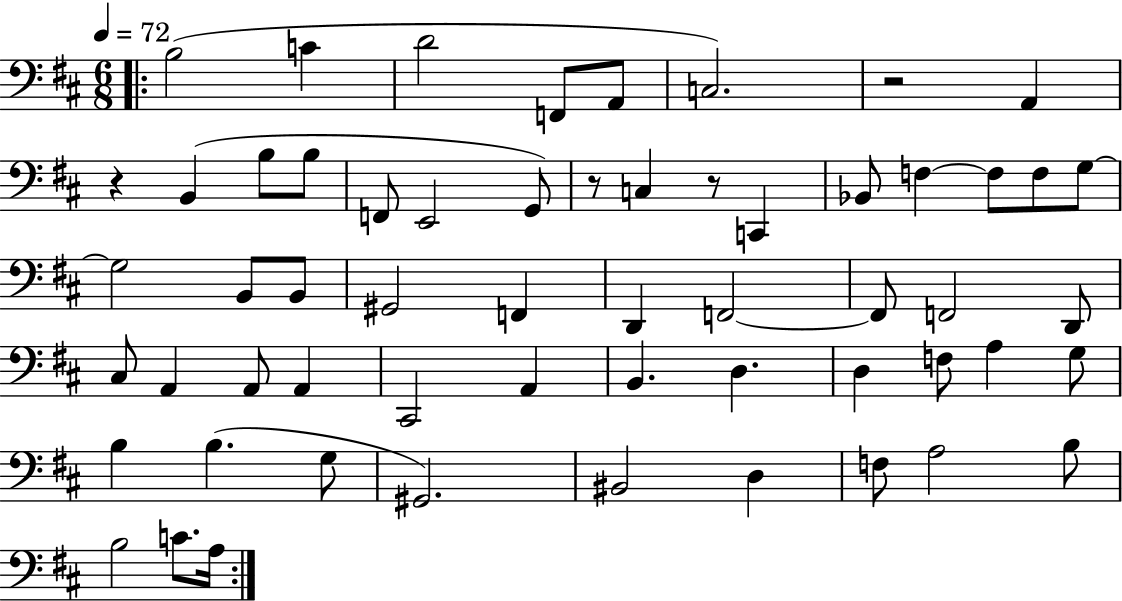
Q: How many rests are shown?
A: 4